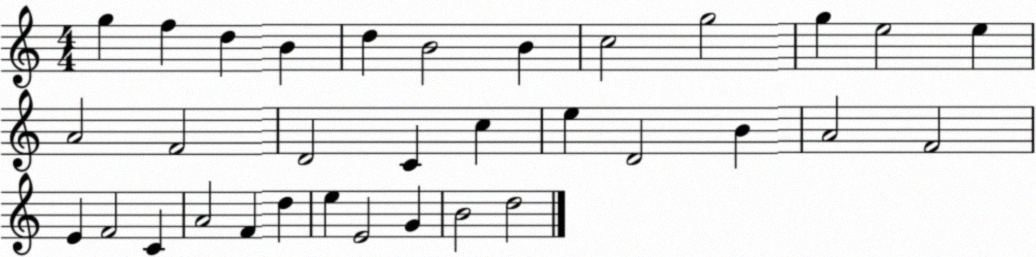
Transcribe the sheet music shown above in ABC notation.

X:1
T:
M:4/4
L:1/8
K:C
g2 f2 d2 B2 | d2 B4 B2 | c4 g4 | g2 e4 e2 |
A4 F4 | D4 C2 c2 | e2 D4 B2 | A4 F4 |
E2 F4 C2 | A4 F2 d2 | e2 E4 G2 | B4 d4 |]